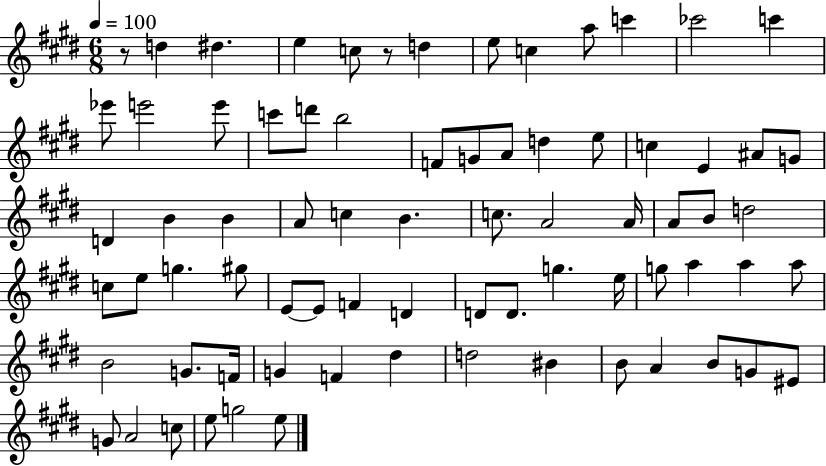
X:1
T:
M:6/8
L:1/8
Q:1/4=100
K:E
z =d2 ^d3 | e2 =c z =d2 | e =c2 a =c'2 | _c'4 =c'2 |
_e' =e'4 =e' | =c' =d' b4 | =F =G A =d2 e | =c2 E2 ^A =G |
=D2 B2 B2 | A =c2 B3 | =c3/2 A4 A/2 | A B =d4 |
=c e =g3 ^g | E- E =F2 =D2 | =D =D3/2 =g3 e/2 | =g a2 a2 a |
B4 =G3/2 =F/2 | =G2 =F2 d2 | =d4 ^B2 | B A2 B =G ^E |
=G A4 =c | e =g4 e |]